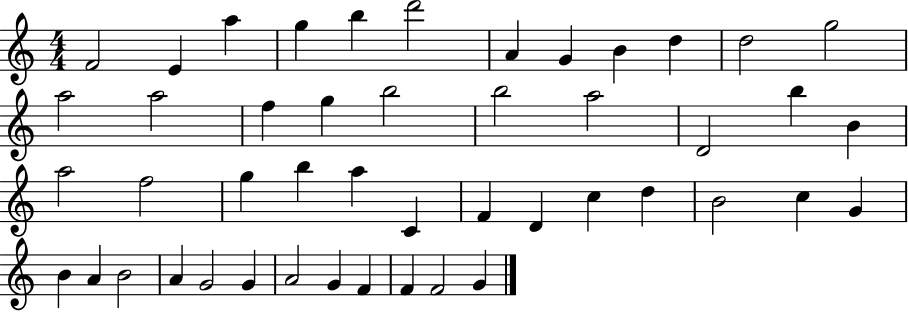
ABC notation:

X:1
T:
M:4/4
L:1/8
K:C
F4 E2 a2 | g2 b2 d'4 | A2 G2 B2 d2 | d4 g4 |
a4 a4 | f2 g2 b4 | b4 a4 | D4 b2 B2 |
a4 f4 | g2 b2 a2 C2 | F2 D2 c2 d2 | B4 c2 G2 |
B2 A2 B4 | A2 G4 G2 | A4 G2 F2 | F2 F4 G2 |]